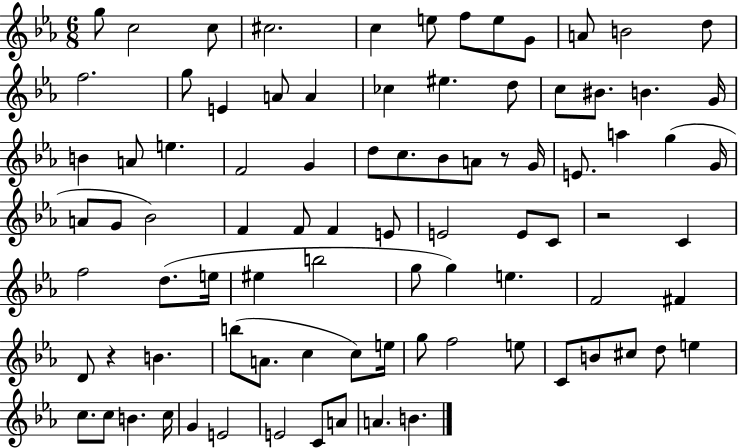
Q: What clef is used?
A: treble